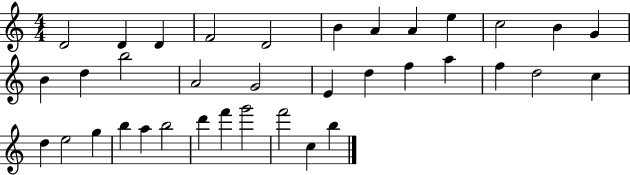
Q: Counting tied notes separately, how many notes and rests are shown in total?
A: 36